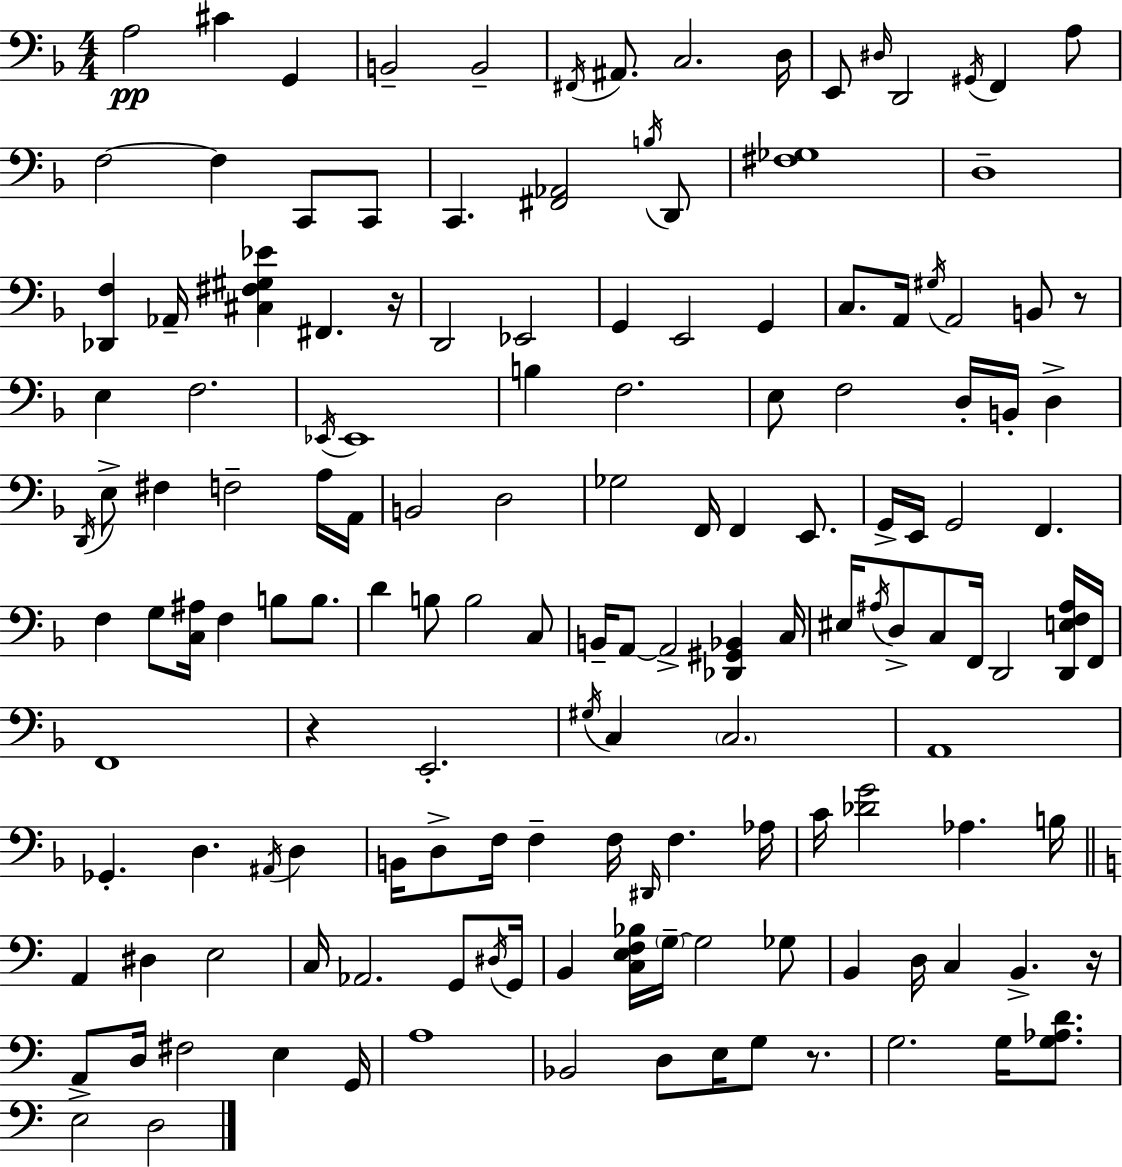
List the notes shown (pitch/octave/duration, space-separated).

A3/h C#4/q G2/q B2/h B2/h {F#2/s} A#2/e. C3/h. D3/s E2/e {D#3/s} D2/h {G#2/s} F2/q A3/e F3/h F3/q C2/e C2/e C2/q. [F#2,Ab2]/h {B3/s} D2/e [F#3,Gb3]/w D3/w [Db2,F3]/q Ab2/s [C#3,F#3,G#3,Eb4]/q F#2/q. R/s D2/h Eb2/h G2/q E2/h G2/q C3/e. A2/s {G#3/s} A2/h B2/e R/e E3/q F3/h. {Eb2/s} Eb2/w B3/q F3/h. E3/e F3/h D3/s B2/s D3/q {D2/s} E3/e F#3/q F3/h A3/s A2/s B2/h D3/h Gb3/h F2/s F2/q E2/e. G2/s E2/s G2/h F2/q. F3/q G3/e [C3,A#3]/s F3/q B3/e B3/e. D4/q B3/e B3/h C3/e B2/s A2/e A2/h [Db2,G#2,Bb2]/q C3/s E#3/s {A#3/s} D3/e C3/e F2/s D2/h [D2,E3,F3,A#3]/s F2/s F2/w R/q E2/h. {G#3/s} C3/q C3/h. A2/w Gb2/q. D3/q. {A#2/s} D3/q B2/s D3/e F3/s F3/q F3/s {D#2/s} F3/q. Ab3/s C4/s [Db4,G4]/h Ab3/q. B3/s A2/q D#3/q E3/h C3/s Ab2/h. G2/e {D#3/s} G2/s B2/q [C3,E3,F3,Bb3]/s G3/s G3/h Gb3/e B2/q D3/s C3/q B2/q. R/s A2/e D3/s F#3/h E3/q G2/s A3/w Bb2/h D3/e E3/s G3/e R/e. G3/h. G3/s [G3,Ab3,D4]/e. E3/h D3/h